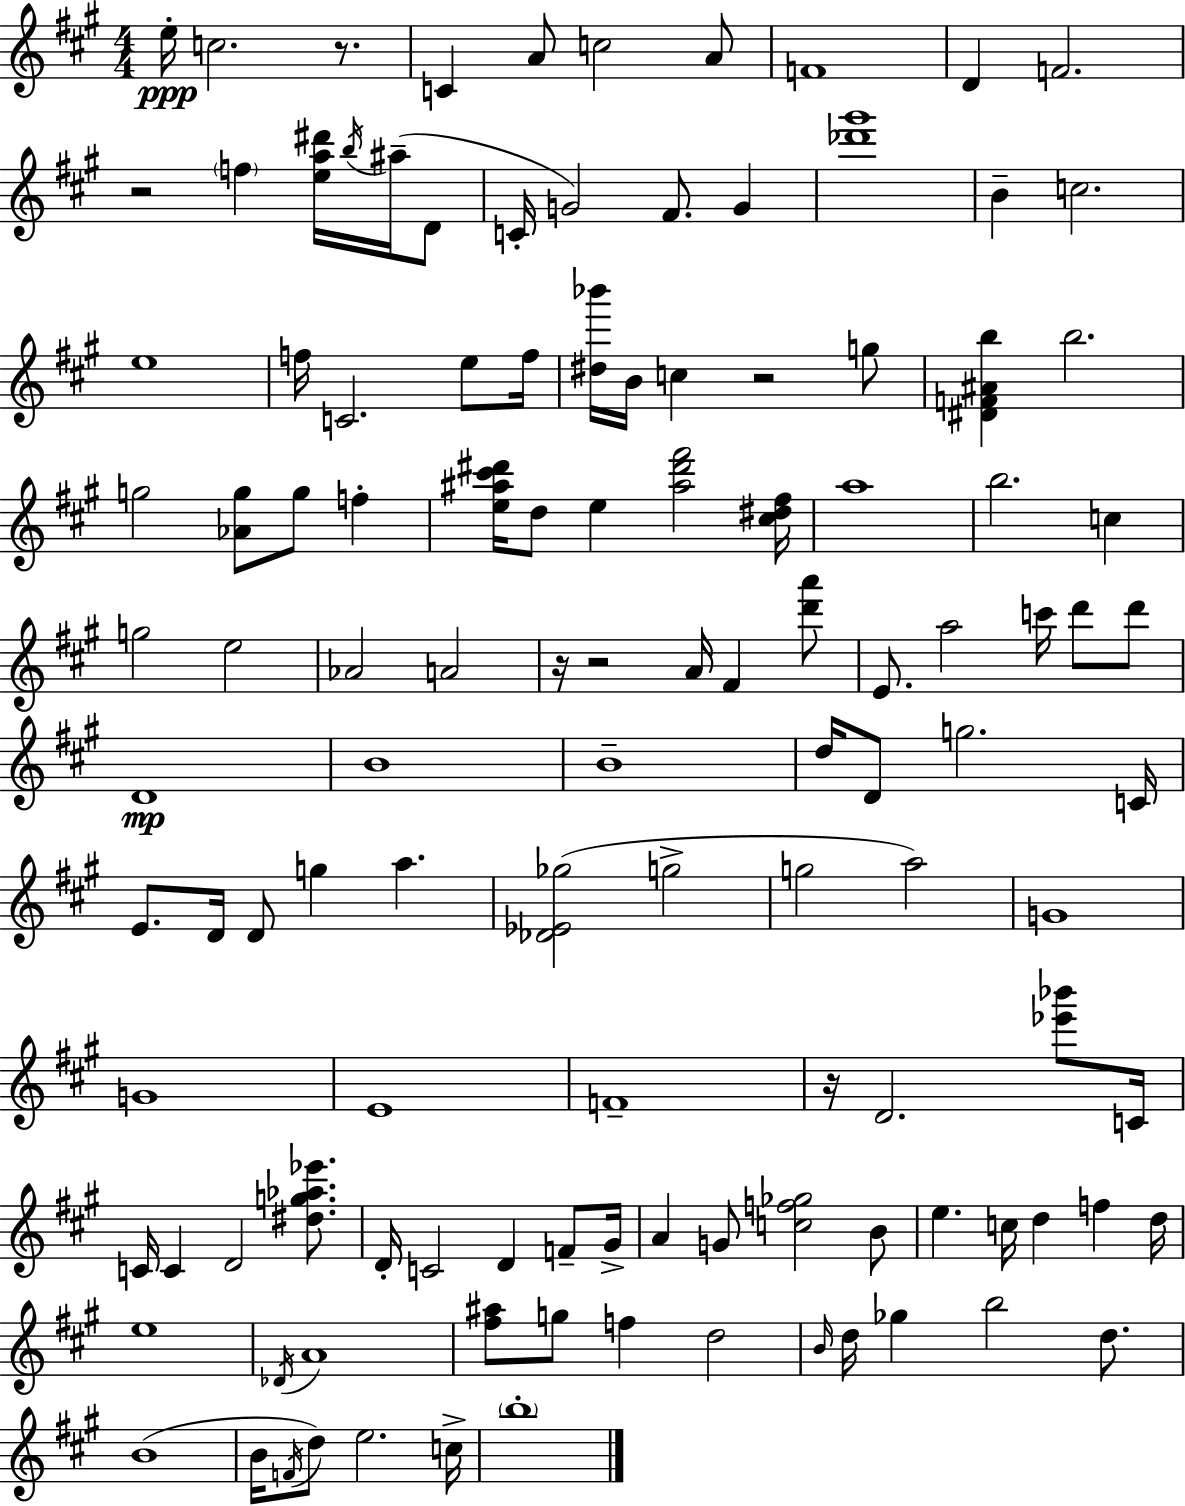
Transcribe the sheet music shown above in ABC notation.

X:1
T:
M:4/4
L:1/8
K:A
!ppp!.e/2 =c6 z3/2 | =C2 A =c4 A | =F8 | D2 =F6 |
z4 =f2 [ea^d']/2 {/b/2} (!tenuto!^a/2 =D | .=C/2 =G4) F3/2 =G2 | [_d'g']8 | !tenuto!B2 =c6 |
e8 | =f/2 =C6 e =f/2 | [^d_b']/2 =B/2 =c2 z4 =g | [^D=F^Ab]2 b6 |
=g4 [_A=g] =g .=f2 | [e^ac'^d']/2 =d e2 [^a^d'f']4 [c^df]/2 | a8 | b6 =c2 |
=g4 e4 | _A4 =A4 | z/2 z4 A/2 F2 [d'a'] | E3/2 a4 =c'/2 d' d' |
!mp!D8 | B8 | !tenuto!B8 | d/2 D =g6 =C/2 |
E3/2 D/2 D =g2 a3 | ([_D_E_g]4 !accent!=g4 | =g4 a4) | =G8 |
=G8 | E8 | !tenuto!=F8 | z/2 D6 [_e'_b'] =C/2 |
=C/2 =C2 D4 [^d=g_a_e']3/2 | .D/2 =C4 D2 !tenuto!=F !accent!G/2 | A2 =G [=c=f_g]4 B | e3 =c/2 d2 =f2 d/2 |
e8 | {/_D/2} A8 | [f^a] =g =f2 d4 | {B/2} d/2 _g2 b4 d3/2 |
(B8 | B/2 {/=F/2} d) e6 !accent!=c/2 | .b8 |]